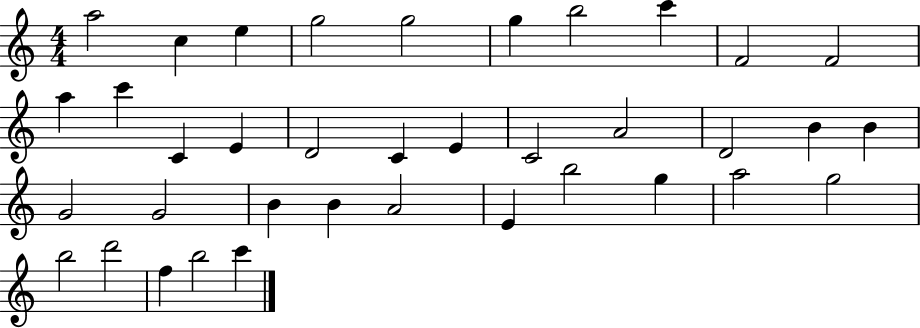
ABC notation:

X:1
T:
M:4/4
L:1/8
K:C
a4 c2 e2 | g4 g4 | g2 b4 c'2 | F4 F4 |
a2 c'2 C2 E2 | D4 C2 E2 | C4 A4 | D4 B2 B2 |
G4 G4 | B2 B2 A4 | E2 b4 g2 | a4 g4 |
b4 d'4 | f2 b4 c'2 |]